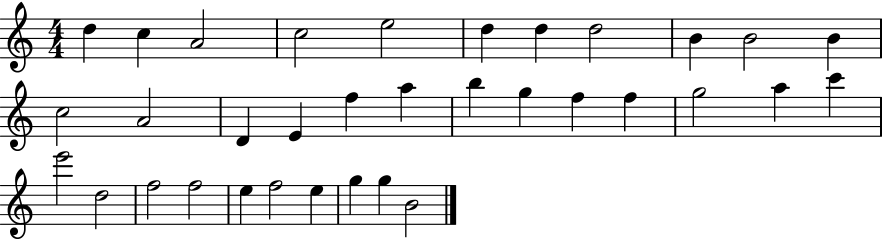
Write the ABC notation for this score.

X:1
T:
M:4/4
L:1/8
K:C
d2 c2 A4 | c4 e4 | d2 d2 d4 | B2 B4 B2 |
c4 A4 | D2 E2 f2 a2 | b2 g2 f2 f2 | g4 a2 c'2 |
e'4 d4 | f4 f4 | e2 f4 e2 | g2 g2 B4 |]